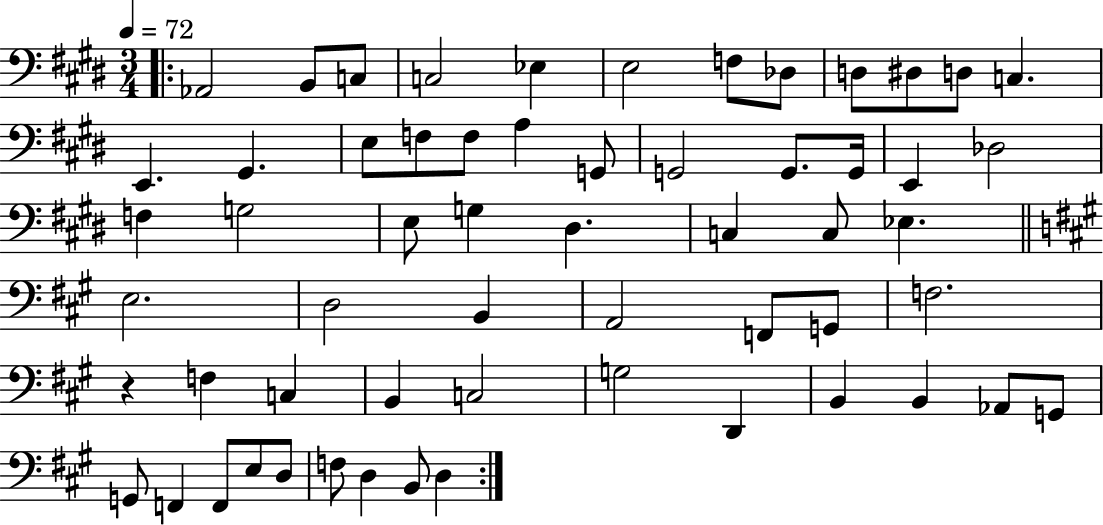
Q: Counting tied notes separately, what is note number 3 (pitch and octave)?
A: C3